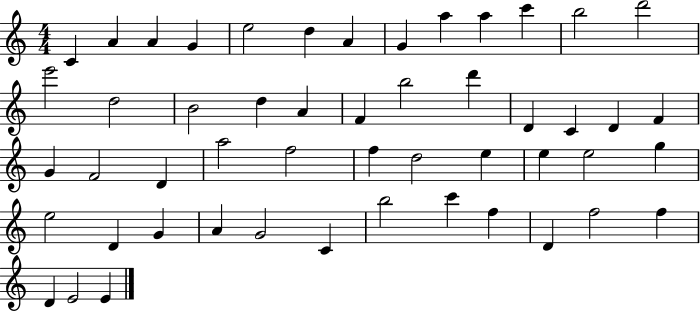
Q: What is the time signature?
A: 4/4